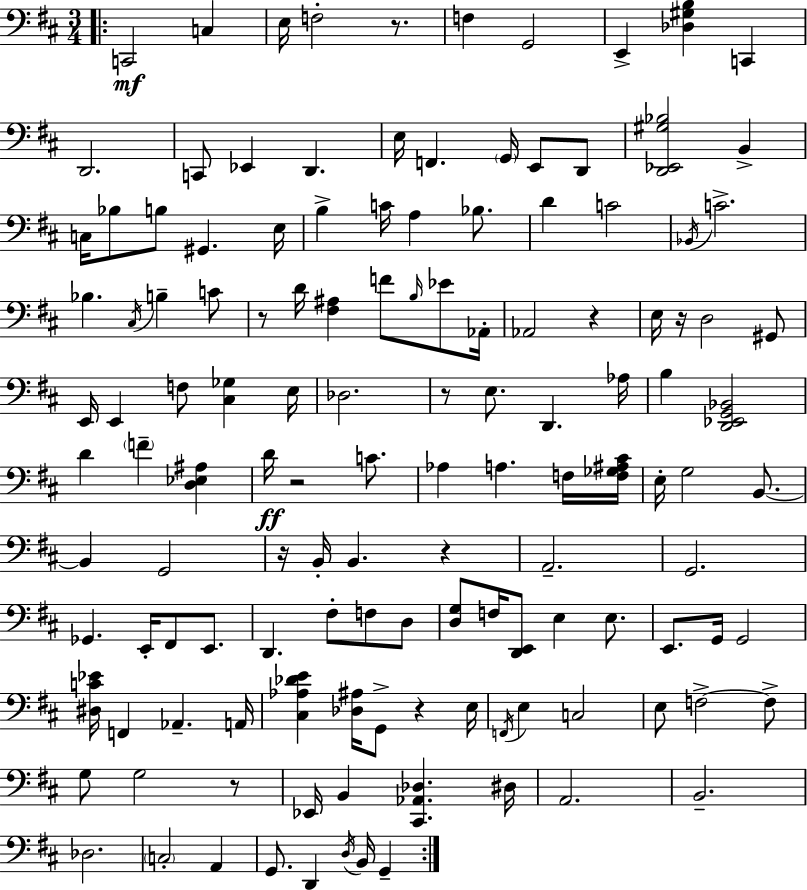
X:1
T:
M:3/4
L:1/8
K:D clef=bass
|: !mf!=C,,4 =C,2 | E,/2 .=F,4 z3/2 | =F,2 G,,4 | !accent!E,,2 [_D,^G,B,]2 =C,,2 |
D,,6 | =C,, _E,,2 D,,3 | E,/2 =F,,3 G,,/2 E,, D,, | [D,,_E,,^G,_B,]4 !accent!=B,,2 |
=C,/2 _B, =B, ^G,,3 E,/2 | !accent!B,2 =C/2 A,2 _B,3/2 | D2 =C4 | {/_B,,/2} !accent!=C6 |
_B,3 {/C,/2} !tenuto!=B,2 =C | z D/2 [F,^A,]2 =F {B,/2} _E ._A,,/2 | _A,,4 z2 | E,/2 z/2 D,4 ^G,, |
E,,/2 E,,2 =F, [C,_G,]2 E,/2 | _D,6 | z E,3/2 D,,3 _A,/2 | B,2 [D,,_E,,G,,_B,,]4 |
D2 !tenuto!=F2 [D,_E,^A,]2 | !ff!D/2 z4 =C3/2 | _A,2 =A,3 =F,/2 [=F,_G,^A,C]/2 | .E,/2 G,4 B,,3/2- |
B,,2 G,,4 | z/2 .B,,/2 B,,3 z2 | !tenuto!A,,6 | G,,6 |
_G,,3 .E,,/2 F,, E,,3/2 | D,,3 .F, =F, D, | [D,G,] =F,/2 [D,,E,,] E,2 E,3/2 | E,,3/2 G,,/2 G,,4 |
[^D,=C_E]/2 =F,,2 !tenuto!_A,,3 =A,,/2 | [C,_A,_DE]2 [_D,^A,]/2 !accent!G,, z2 E,/2 | {/=F,,/2} E,2 =C,4 | E, !accent!=F,4- !accent!=F, |
G, G,4 z | _E,,/2 B,,2 [C,,_A,,_D,]3 ^D,/2 | A,,6 | !tenuto!B,,6 |
_D,6 | .=C,4 A,,2 | G,,3/2 D,,2 {/D,/2} B,,/2 !tenuto!G,,2 :|